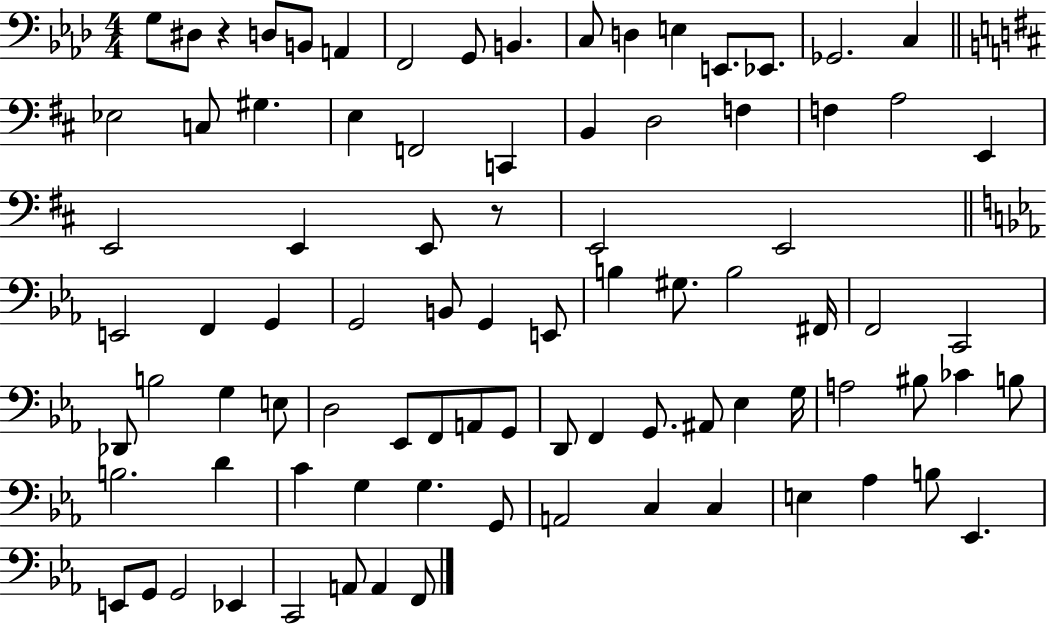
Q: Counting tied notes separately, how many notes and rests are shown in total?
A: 87